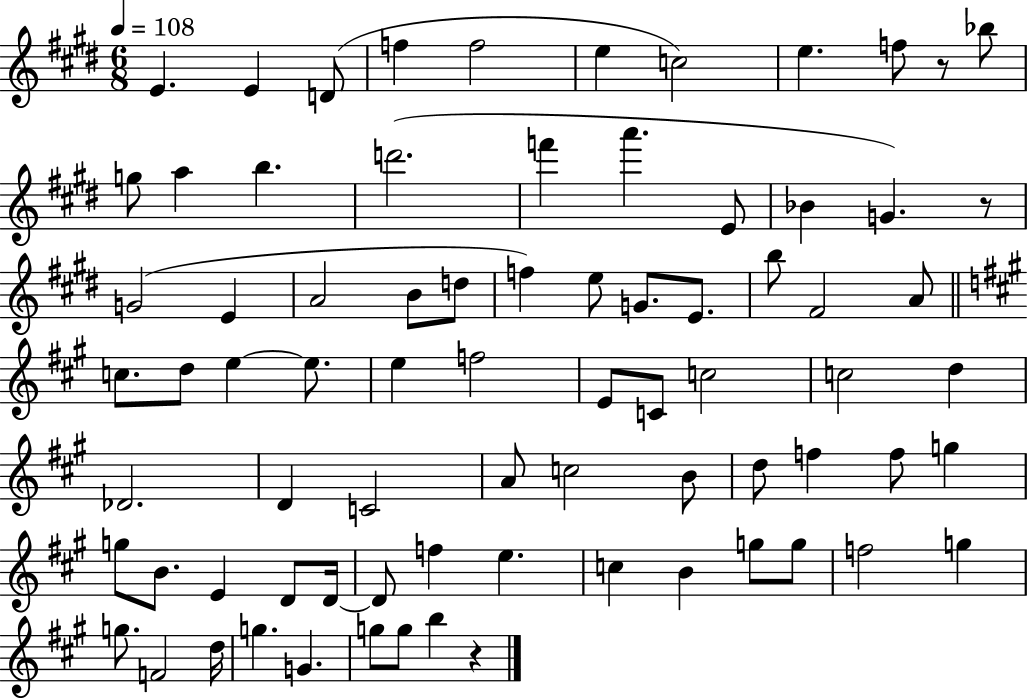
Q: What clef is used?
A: treble